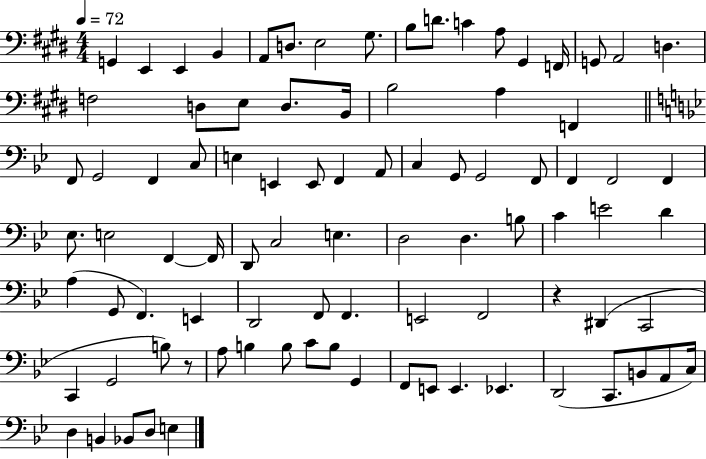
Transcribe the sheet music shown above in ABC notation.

X:1
T:
M:4/4
L:1/8
Q:1/4=72
K:E clef=bass
=G,,2 E,,2 E,,2 B,,2 | A,, =D,3/2 E,4 G,3/2 | B, =D3/2 =C2 A, G,,2 =F,,/2 | =G,, A,,4 =D,3 |
=F,4 =D, E, =D,3/2 B,,/2 | B,4 A,2 =F,,2 ||
K:Bb clef=bass
F,, G,,4 F,,2 C, | =E,2 =E,,2 =E,, F,,2 A,, | C,2 G,, G,,4 F,, | F,,2 F,,4 F,,2 |
E,3/2 =E,4 F,,2- F,,/2 | D,, C,4 =E,3 | D,4 D,3 =B, | C2 =E4 D2 |
(A,2 G,, F,,3) =E,,2 | D,,4 F,, F,,3 | =E,,4 F,,4 | z2 (^D,,2 C,,4 |
C,,2 G,,4 =B,) z | A, =B,2 =B, C =B, G,,2 | F,, =E,, =E,,3 _E,,3 | (D,,4 C,,3/2 =B,, A,, C,/2) |
D,2 =B,,2 _B,, D, =E,2 |]